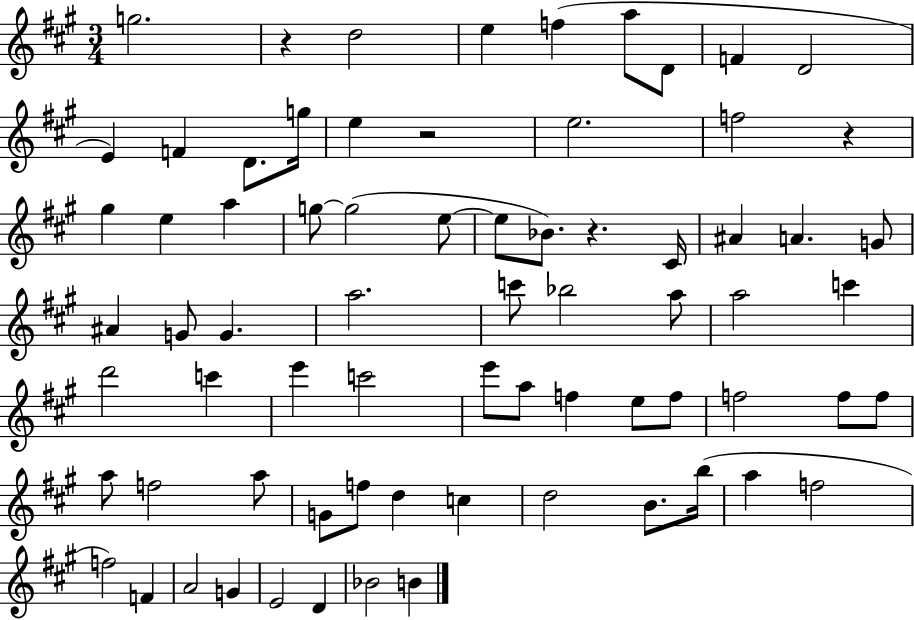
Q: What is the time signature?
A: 3/4